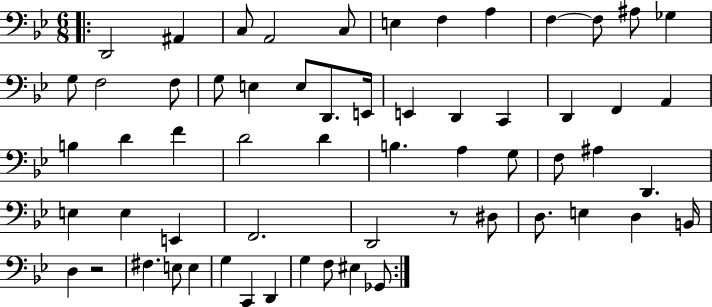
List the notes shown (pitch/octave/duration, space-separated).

D2/h A#2/q C3/e A2/h C3/e E3/q F3/q A3/q F3/q F3/e A#3/e Gb3/q G3/e F3/h F3/e G3/e E3/q E3/e D2/e. E2/s E2/q D2/q C2/q D2/q F2/q A2/q B3/q D4/q F4/q D4/h D4/q B3/q. A3/q G3/e F3/e A#3/q D2/q. E3/q E3/q E2/q F2/h. D2/h R/e D#3/e D3/e. E3/q D3/q B2/s D3/q R/h F#3/q. E3/e E3/q G3/q C2/q D2/q G3/q F3/e E#3/q Gb2/e